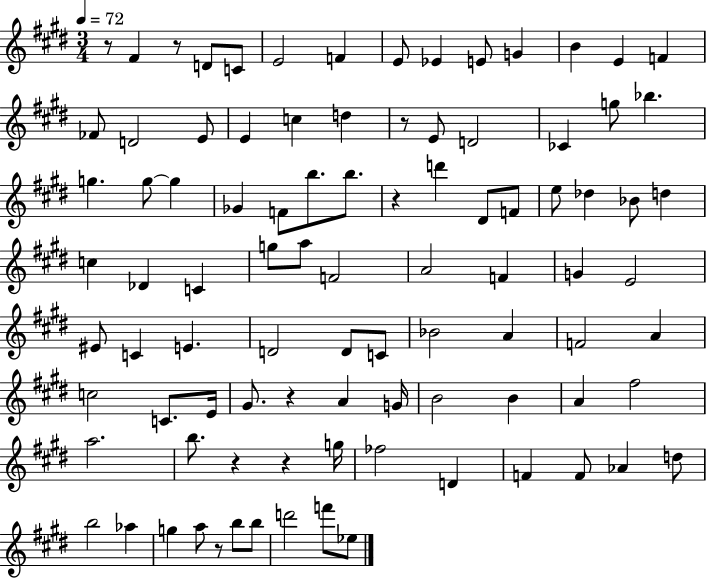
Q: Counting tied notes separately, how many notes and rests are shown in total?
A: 93